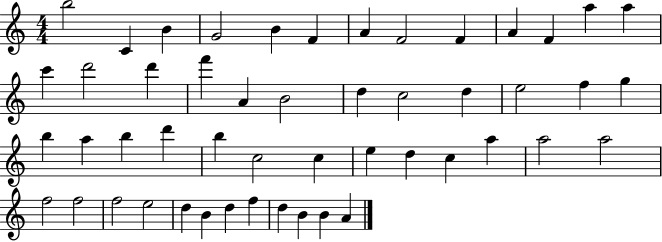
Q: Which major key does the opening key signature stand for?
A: C major